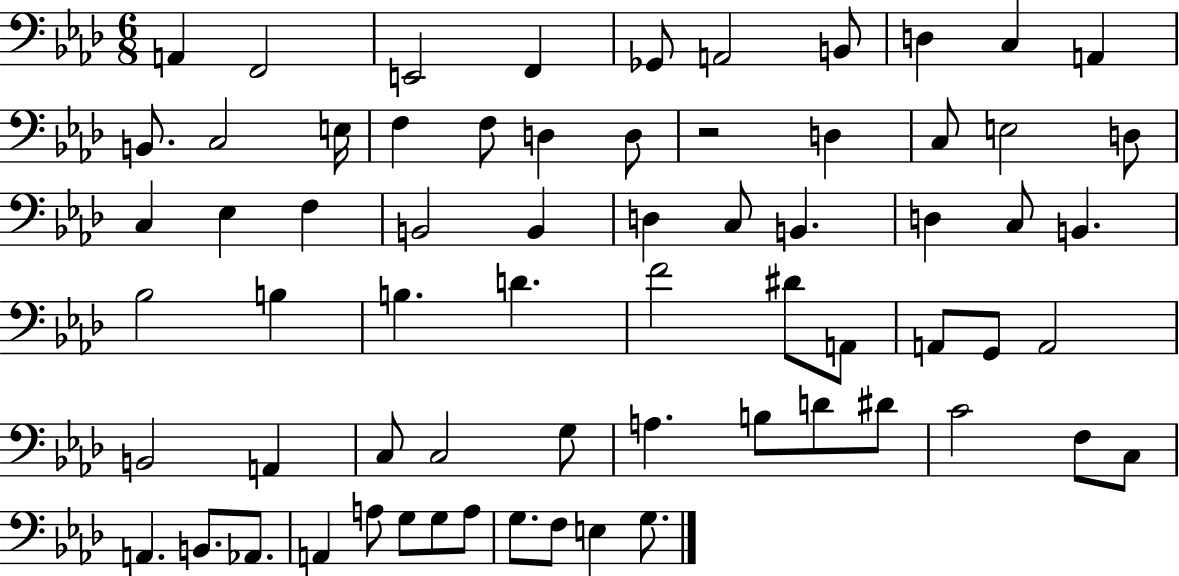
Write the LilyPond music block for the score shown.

{
  \clef bass
  \numericTimeSignature
  \time 6/8
  \key aes \major
  a,4 f,2 | e,2 f,4 | ges,8 a,2 b,8 | d4 c4 a,4 | \break b,8. c2 e16 | f4 f8 d4 d8 | r2 d4 | c8 e2 d8 | \break c4 ees4 f4 | b,2 b,4 | d4 c8 b,4. | d4 c8 b,4. | \break bes2 b4 | b4. d'4. | f'2 dis'8 a,8 | a,8 g,8 a,2 | \break b,2 a,4 | c8 c2 g8 | a4. b8 d'8 dis'8 | c'2 f8 c8 | \break a,4. b,8. aes,8. | a,4 a8 g8 g8 a8 | g8. f8 e4 g8. | \bar "|."
}